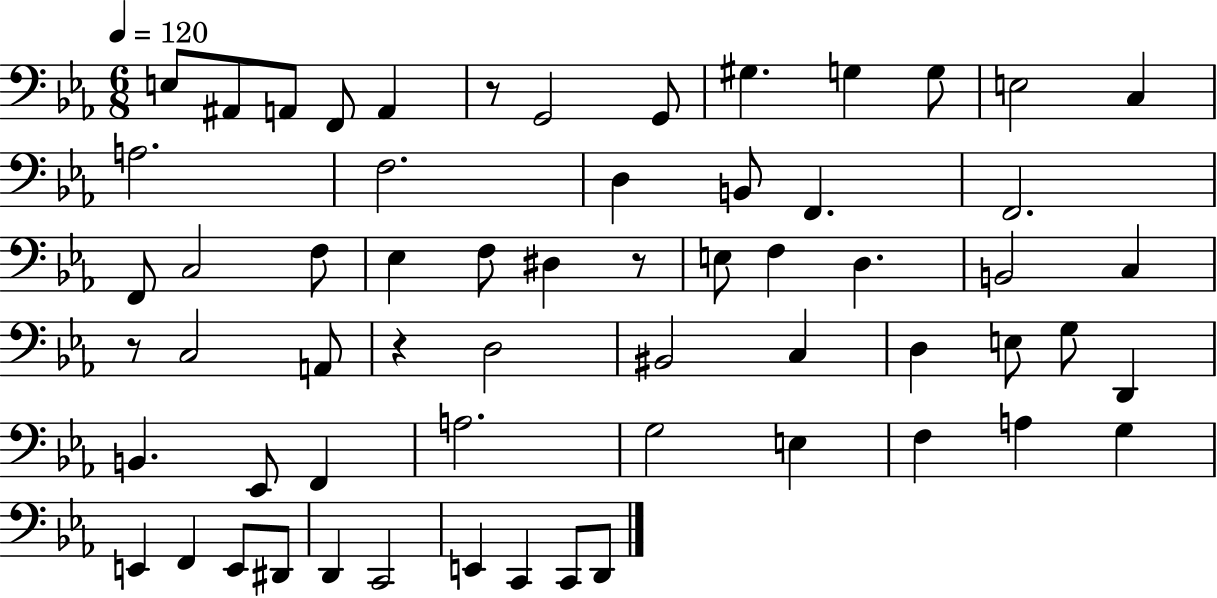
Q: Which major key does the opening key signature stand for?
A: Eb major